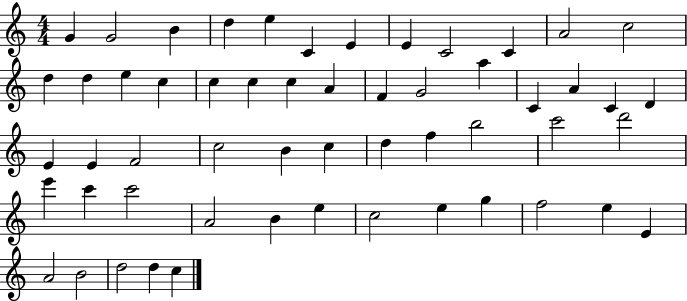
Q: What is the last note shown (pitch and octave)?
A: C5